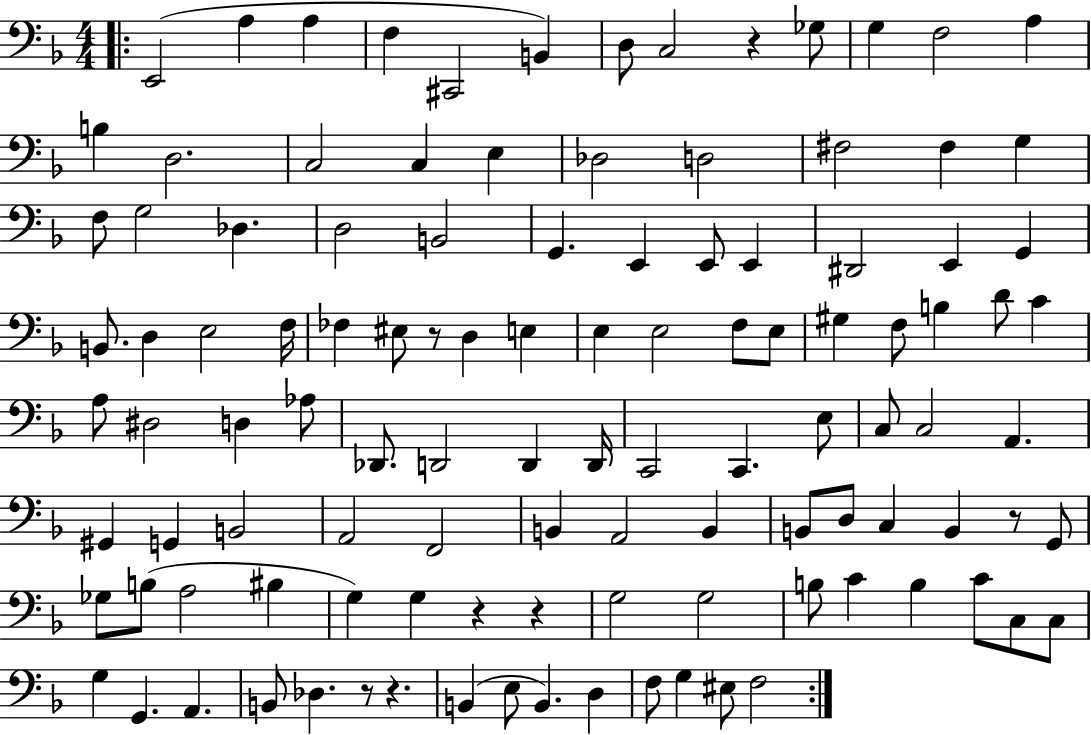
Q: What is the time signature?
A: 4/4